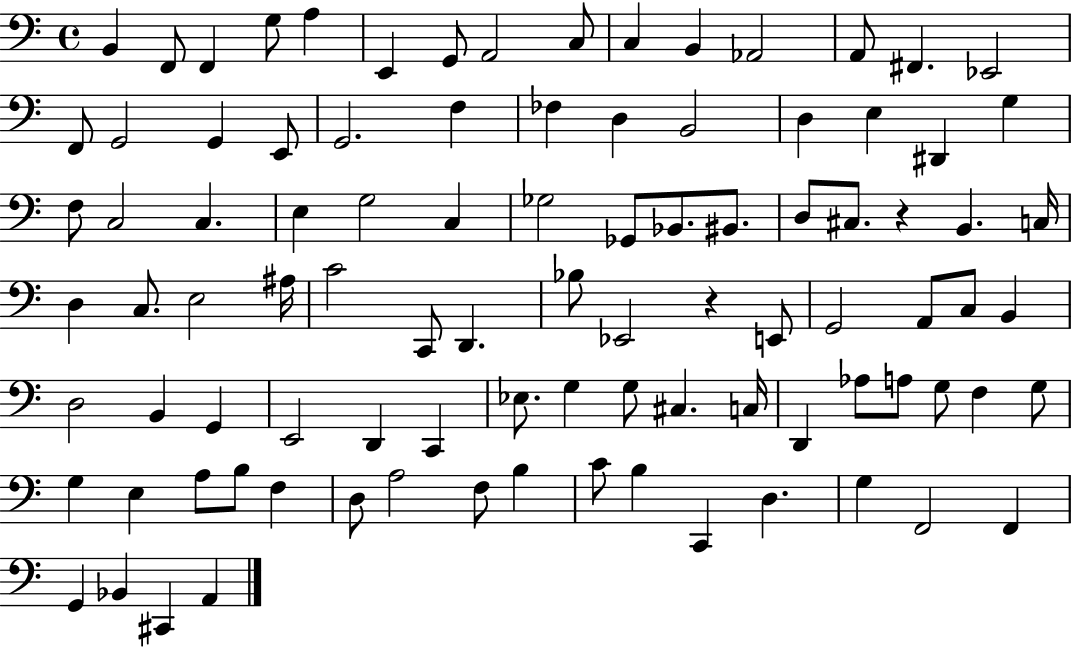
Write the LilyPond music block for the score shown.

{
  \clef bass
  \time 4/4
  \defaultTimeSignature
  \key c \major
  b,4 f,8 f,4 g8 a4 | e,4 g,8 a,2 c8 | c4 b,4 aes,2 | a,8 fis,4. ees,2 | \break f,8 g,2 g,4 e,8 | g,2. f4 | fes4 d4 b,2 | d4 e4 dis,4 g4 | \break f8 c2 c4. | e4 g2 c4 | ges2 ges,8 bes,8. bis,8. | d8 cis8. r4 b,4. c16 | \break d4 c8. e2 ais16 | c'2 c,8 d,4. | bes8 ees,2 r4 e,8 | g,2 a,8 c8 b,4 | \break d2 b,4 g,4 | e,2 d,4 c,4 | ees8. g4 g8 cis4. c16 | d,4 aes8 a8 g8 f4 g8 | \break g4 e4 a8 b8 f4 | d8 a2 f8 b4 | c'8 b4 c,4 d4. | g4 f,2 f,4 | \break g,4 bes,4 cis,4 a,4 | \bar "|."
}